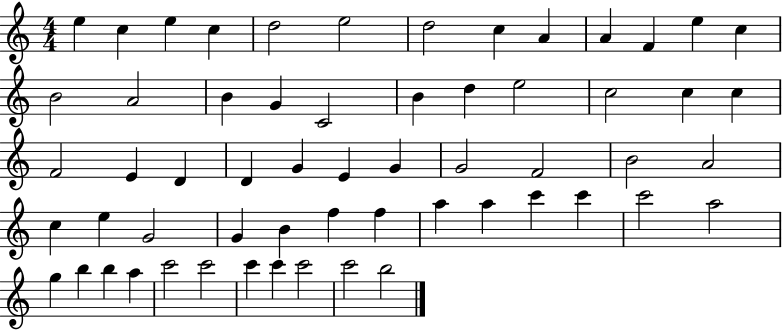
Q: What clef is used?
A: treble